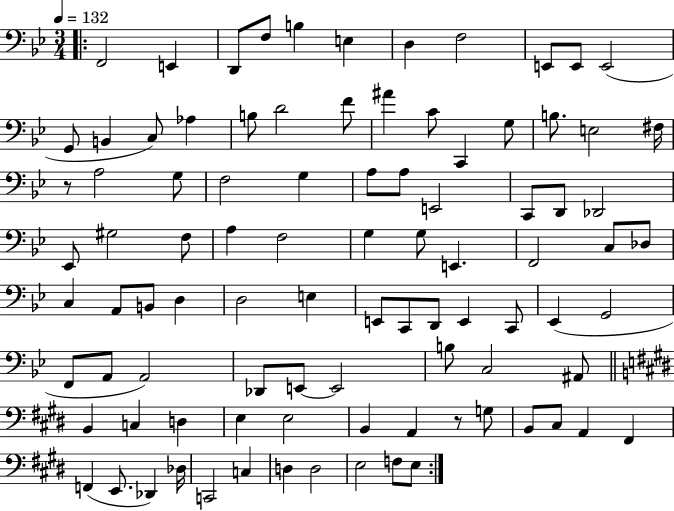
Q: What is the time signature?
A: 3/4